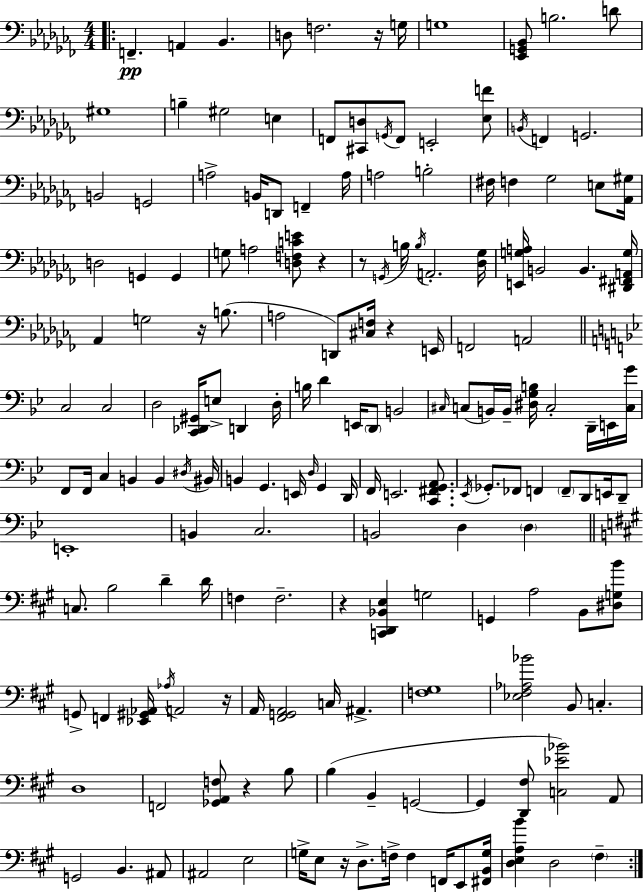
F2/q. A2/q Bb2/q. D3/e F3/h. R/s G3/s G3/w [Eb2,G2,Bb2]/e B3/h. D4/e G#3/w B3/q G#3/h E3/q F2/e [C#2,D3]/e {G2/s} F2/e E2/h [Eb3,F4]/e {B2/s} F2/q G2/h. B2/h G2/h A3/h B2/s D2/e F2/q A3/s A3/h B3/h F#3/s F3/q Gb3/h E3/e [Ab2,G#3]/s D3/h G2/q G2/q G3/e A3/h [D3,F3,C4,E4]/e R/q R/e {G2/s} B3/s {B3/s} A2/h. [Db3,Gb3]/s [E2,G3,A3]/s B2/h B2/q. [D#2,F#2,A2,G3]/s Ab2/q G3/h R/s B3/e. A3/h D2/e [C#3,F3]/s R/q E2/s F2/h A2/h C3/h C3/h D3/h [C2,Db2,G#2]/s E3/e D2/q D3/s B3/s D4/q E2/s D2/e B2/h {C#3/s} C3/e B2/s B2/s [D#3,G3,B3]/s C3/h D2/s E2/s [C3,G4]/s F2/e F2/s C3/q B2/q B2/q {D#3/s} B#2/s B2/q G2/q. E2/s {D3/s} G2/q D2/s F2/s E2/h. [C2,F#2,G2,A2]/e. {Eb2/s} Gb2/e. Fb2/e F2/q F2/e D2/e E2/s D2/e E2/w B2/q C3/h. B2/h D3/q D3/q C3/e. B3/h D4/q D4/s F3/q F3/h. R/q [C2,D2,Bb2,E3]/q G3/h G2/q A3/h B2/e [D#3,G3,B4]/e G2/e F2/q [Eb2,G#2,Ab2]/s {Ab3/s} A2/h R/s A2/s [F#2,G2,A2]/h C3/s A#2/q. [F3,G#3]/w [Eb3,F#3,Ab3,Bb4]/h B2/e C3/q. D3/w F2/h [Gb2,A2,F3]/e R/q B3/e B3/q B2/q G2/h G2/q [D2,F#3]/e [C3,Eb4,Bb4]/h A2/e G2/h B2/q. A#2/e A#2/h E3/h G3/s E3/e R/s D3/e. F3/s F3/q F2/s E2/e [F#2,B2,G3]/s [D3,E3,A3,B4]/q D3/h F#3/q